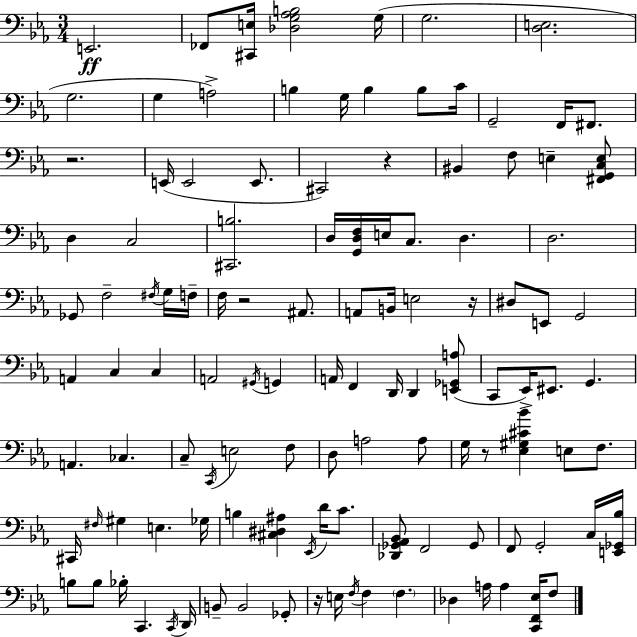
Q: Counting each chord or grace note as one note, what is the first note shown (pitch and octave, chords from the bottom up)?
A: E2